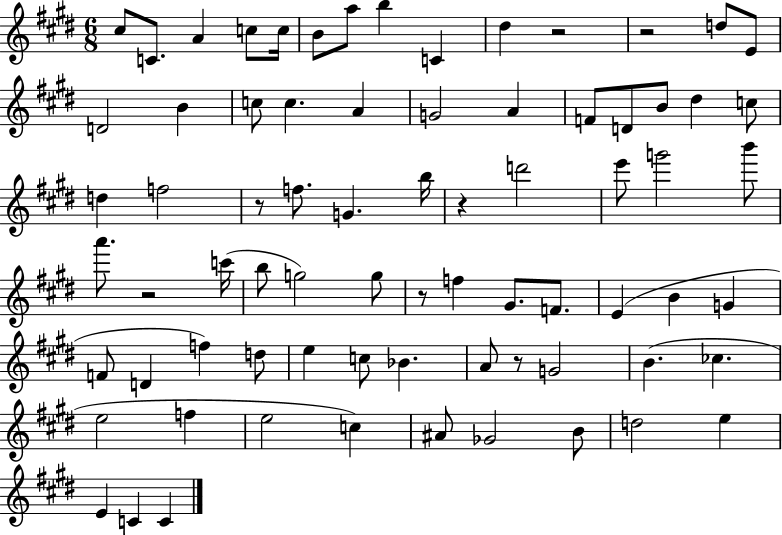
C#5/e C4/e. A4/q C5/e C5/s B4/e A5/e B5/q C4/q D#5/q R/h R/h D5/e E4/e D4/h B4/q C5/e C5/q. A4/q G4/h A4/q F4/e D4/e B4/e D#5/q C5/e D5/q F5/h R/e F5/e. G4/q. B5/s R/q D6/h E6/e G6/h B6/e A6/e. R/h C6/s B5/e G5/h G5/e R/e F5/q G#4/e. F4/e. E4/q B4/q G4/q F4/e D4/q F5/q D5/e E5/q C5/e Bb4/q. A4/e R/e G4/h B4/q. Cb5/q. E5/h F5/q E5/h C5/q A#4/e Gb4/h B4/e D5/h E5/q E4/q C4/q C4/q